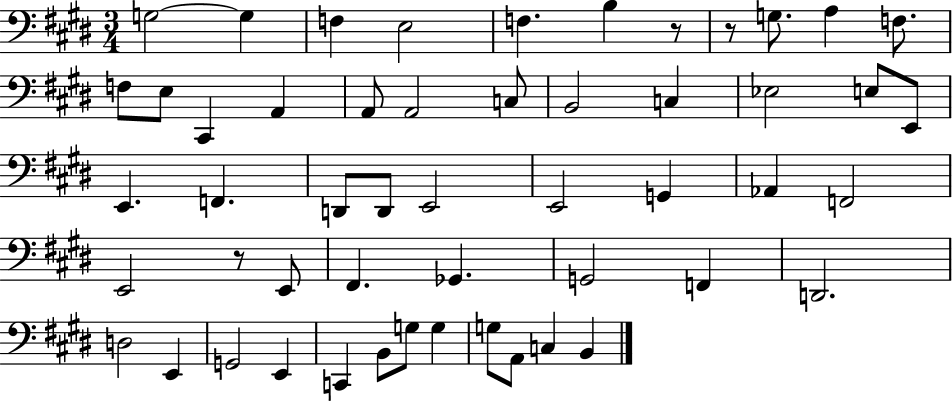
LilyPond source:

{
  \clef bass
  \numericTimeSignature
  \time 3/4
  \key e \major
  g2~ g4 | f4 e2 | f4. b4 r8 | r8 g8. a4 f8. | \break f8 e8 cis,4 a,4 | a,8 a,2 c8 | b,2 c4 | ees2 e8 e,8 | \break e,4. f,4. | d,8 d,8 e,2 | e,2 g,4 | aes,4 f,2 | \break e,2 r8 e,8 | fis,4. ges,4. | g,2 f,4 | d,2. | \break d2 e,4 | g,2 e,4 | c,4 b,8 g8 g4 | g8 a,8 c4 b,4 | \break \bar "|."
}